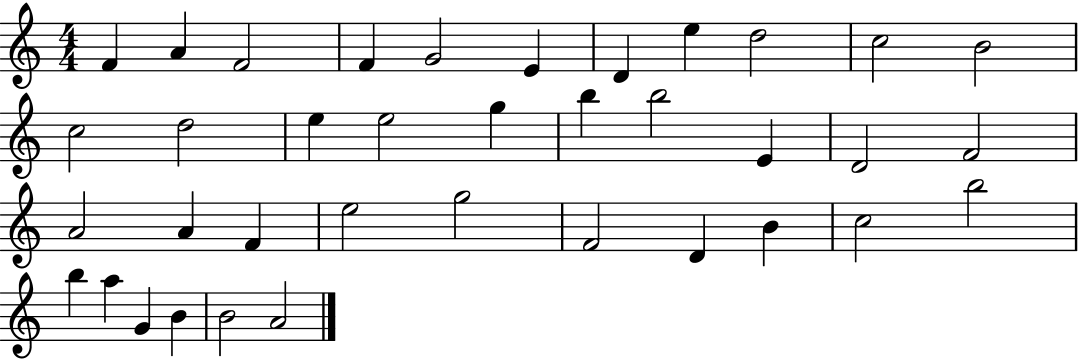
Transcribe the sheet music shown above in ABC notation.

X:1
T:
M:4/4
L:1/8
K:C
F2 A2 F4 | F2 G4 E2 | D2 e2 d4 | c4 B4 |
c4 d4 | e2 e4 g2 | b2 b4 E2 | D4 F4 |
A4 A2 F2 | e4 g4 | F4 D2 B2 | c4 b4 |
b2 a2 G2 B2 | B4 A4 |]